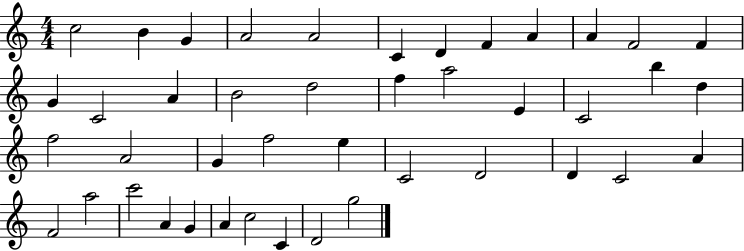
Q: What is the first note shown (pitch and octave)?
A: C5